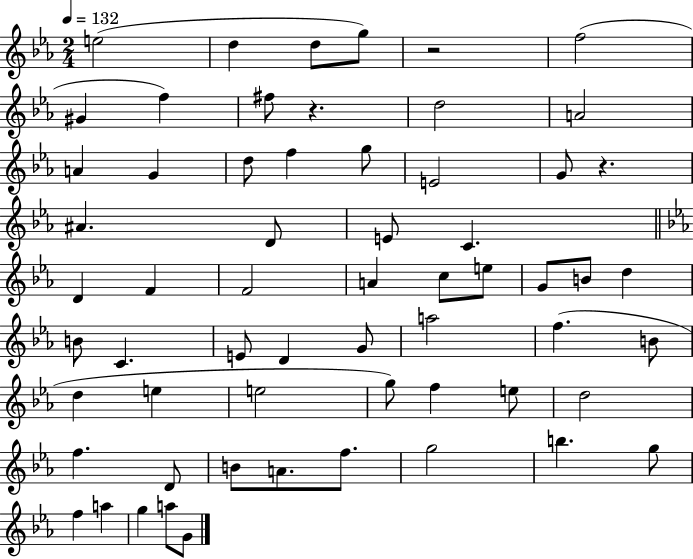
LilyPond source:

{
  \clef treble
  \numericTimeSignature
  \time 2/4
  \key ees \major
  \tempo 4 = 132
  e''2( | d''4 d''8 g''8) | r2 | f''2( | \break gis'4 f''4) | fis''8 r4. | d''2 | a'2 | \break a'4 g'4 | d''8 f''4 g''8 | e'2 | g'8 r4. | \break ais'4. d'8 | e'8 c'4. | \bar "||" \break \key ees \major d'4 f'4 | f'2 | a'4 c''8 e''8 | g'8 b'8 d''4 | \break b'8 c'4. | e'8 d'4 g'8 | a''2 | f''4.( b'8 | \break d''4 e''4 | e''2 | g''8) f''4 e''8 | d''2 | \break f''4. d'8 | b'8 a'8. f''8. | g''2 | b''4. g''8 | \break f''4 a''4 | g''4 a''8 g'8 | \bar "|."
}